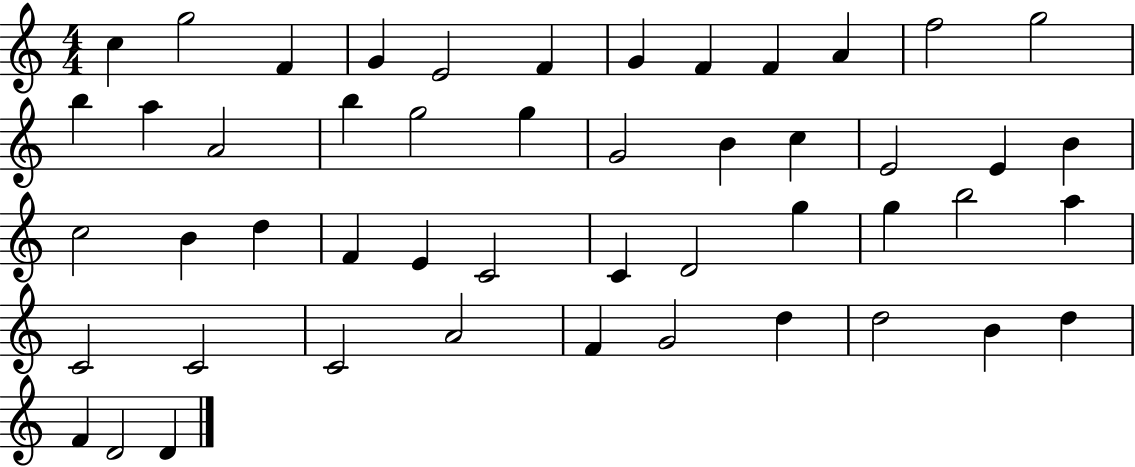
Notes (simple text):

C5/q G5/h F4/q G4/q E4/h F4/q G4/q F4/q F4/q A4/q F5/h G5/h B5/q A5/q A4/h B5/q G5/h G5/q G4/h B4/q C5/q E4/h E4/q B4/q C5/h B4/q D5/q F4/q E4/q C4/h C4/q D4/h G5/q G5/q B5/h A5/q C4/h C4/h C4/h A4/h F4/q G4/h D5/q D5/h B4/q D5/q F4/q D4/h D4/q